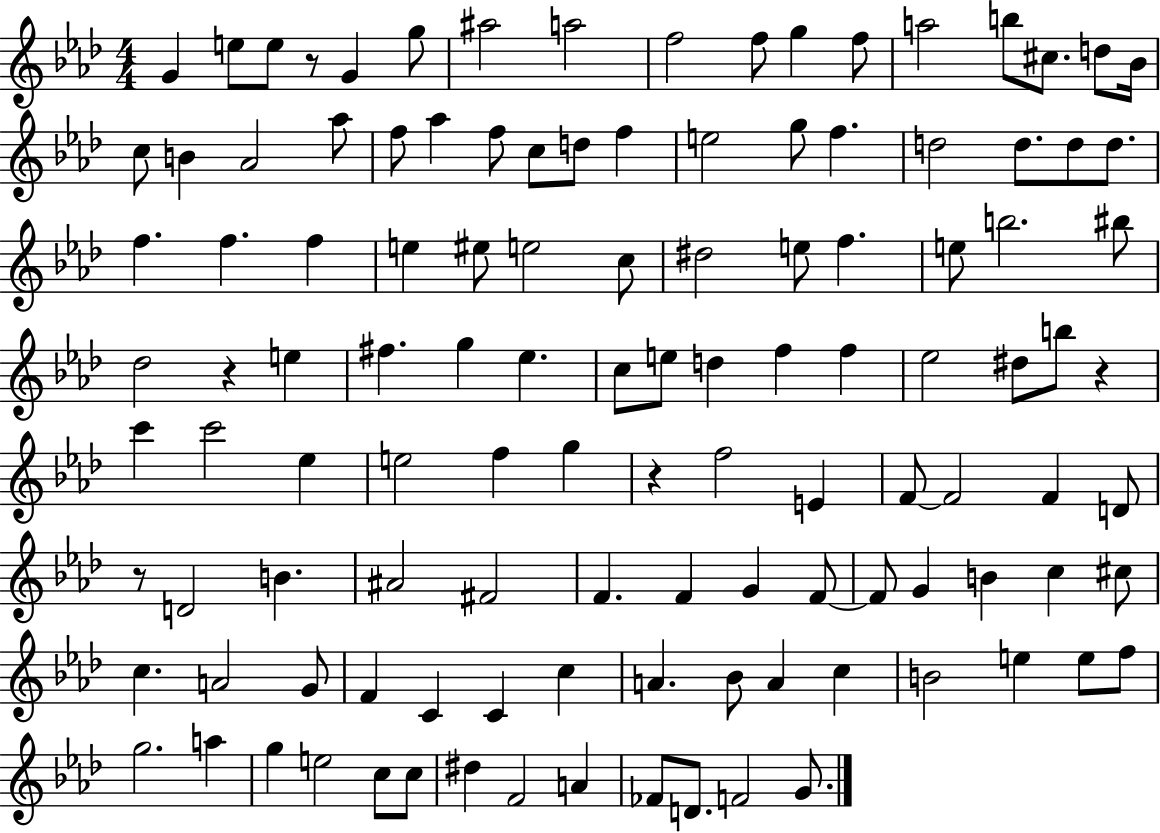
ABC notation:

X:1
T:
M:4/4
L:1/8
K:Ab
G2 =e =e z G2 g | ^a4 =a4 | f4 f g2 f | =a4 =b ^c3/2 =d _B/2 |
c =B2 A4 a | f a2 f c =d f2 | =e4 g f3 | =d4 =d3/2 =d =d3/2 |
f3 f3 f2 | =e2 ^e =e4 c | ^d4 =e f3 | =e =b6 ^b |
d4 z2 =e2 | ^f3 g2 e3 | c =e =d2 f2 f2 | e4 ^d =b z2 |
c'2 c'4 e2 | =e4 f2 g2 | z2 f4 =E2 | F- F4 F2 =D |
z =D4 =B3 | ^A4 ^F4 | F3 F2 G2 F- | F G2 =B2 c2 ^c |
c3 =A4 G | F2 C2 C2 c2 | =A3 B =A2 c2 | =B4 =e2 =e f |
g6 =a2 | g2 =e4 c c | ^d2 F4 =A2 | _F =D3/2 =F4 G3/2 |]